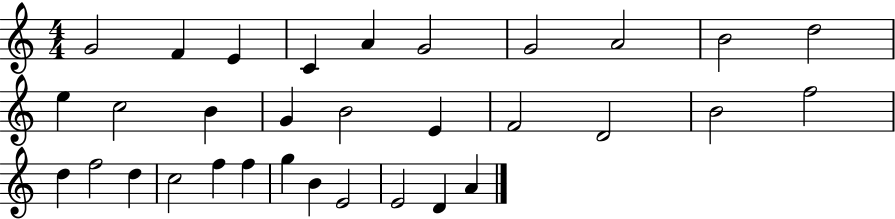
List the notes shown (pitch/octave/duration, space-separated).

G4/h F4/q E4/q C4/q A4/q G4/h G4/h A4/h B4/h D5/h E5/q C5/h B4/q G4/q B4/h E4/q F4/h D4/h B4/h F5/h D5/q F5/h D5/q C5/h F5/q F5/q G5/q B4/q E4/h E4/h D4/q A4/q